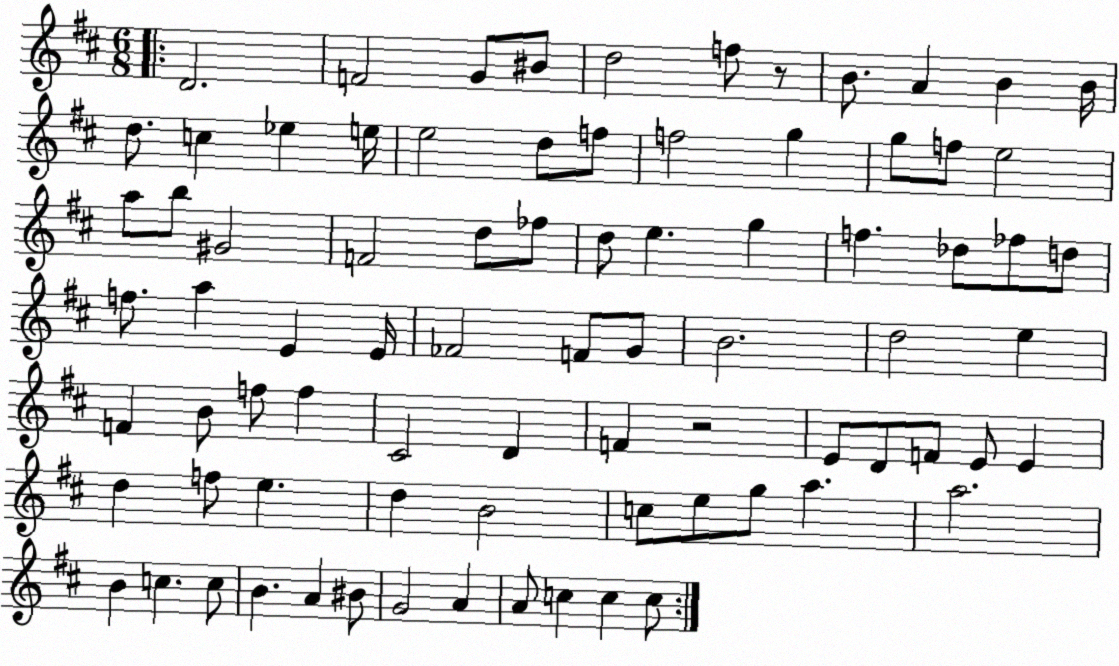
X:1
T:
M:6/8
L:1/8
K:D
|: D6 | =F4 G ^B | d4 =f z | B3/2 A2 B2 B/2 |
d3/2 =c2 _e2 =e/2 | e4 d =f | =f4 g2 | g =f e4 |
a b ^G4 | =F4 d _f | d e3 g2 | =f3 _d _f =d |
=f3/2 a2 E2 E/2 | _F4 =F G | B6 | d4 e2 |
=F2 B =f =f2 | C4 D2 | =F2 z4 | E D =F E E2 |
d2 =f e3 | d2 B4 | =c e g a3 | a6 |
B2 =c3 =c | B3 A2 ^B | G4 A2 | A =c2 =c2 =c :|